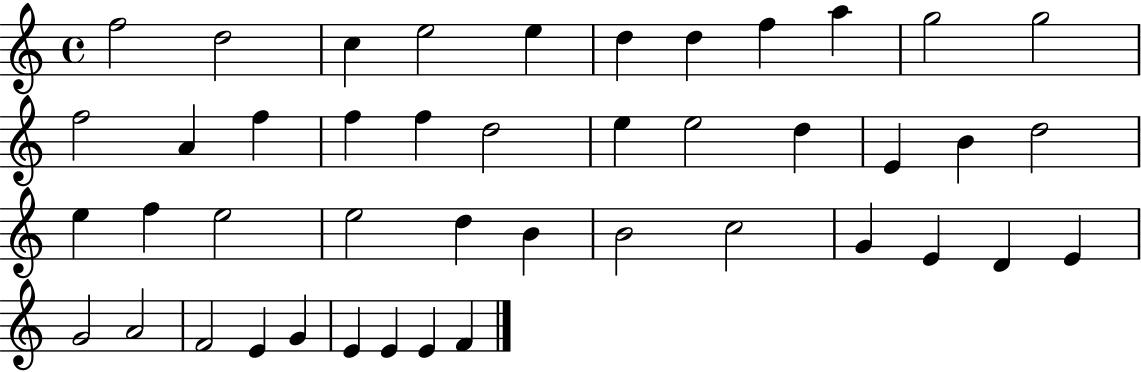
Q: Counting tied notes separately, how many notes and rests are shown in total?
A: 44